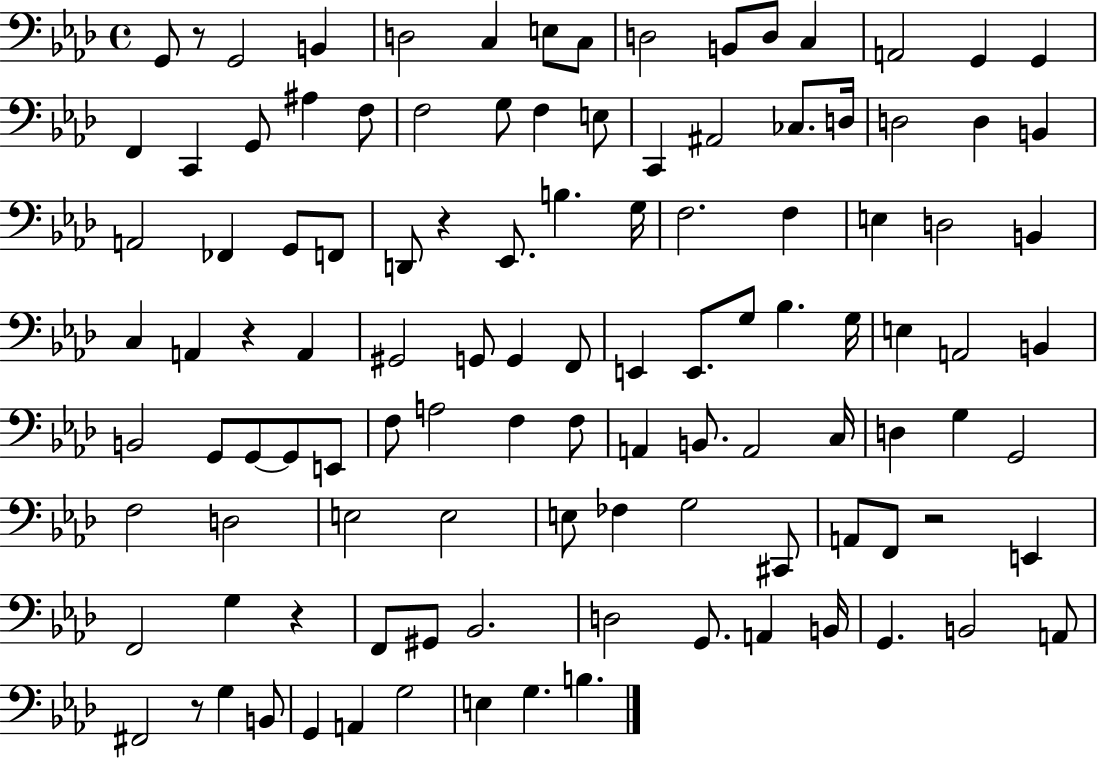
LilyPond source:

{
  \clef bass
  \time 4/4
  \defaultTimeSignature
  \key aes \major
  g,8 r8 g,2 b,4 | d2 c4 e8 c8 | d2 b,8 d8 c4 | a,2 g,4 g,4 | \break f,4 c,4 g,8 ais4 f8 | f2 g8 f4 e8 | c,4 ais,2 ces8. d16 | d2 d4 b,4 | \break a,2 fes,4 g,8 f,8 | d,8 r4 ees,8. b4. g16 | f2. f4 | e4 d2 b,4 | \break c4 a,4 r4 a,4 | gis,2 g,8 g,4 f,8 | e,4 e,8. g8 bes4. g16 | e4 a,2 b,4 | \break b,2 g,8 g,8~ g,8 e,8 | f8 a2 f4 f8 | a,4 b,8. a,2 c16 | d4 g4 g,2 | \break f2 d2 | e2 e2 | e8 fes4 g2 cis,8 | a,8 f,8 r2 e,4 | \break f,2 g4 r4 | f,8 gis,8 bes,2. | d2 g,8. a,4 b,16 | g,4. b,2 a,8 | \break fis,2 r8 g4 b,8 | g,4 a,4 g2 | e4 g4. b4. | \bar "|."
}